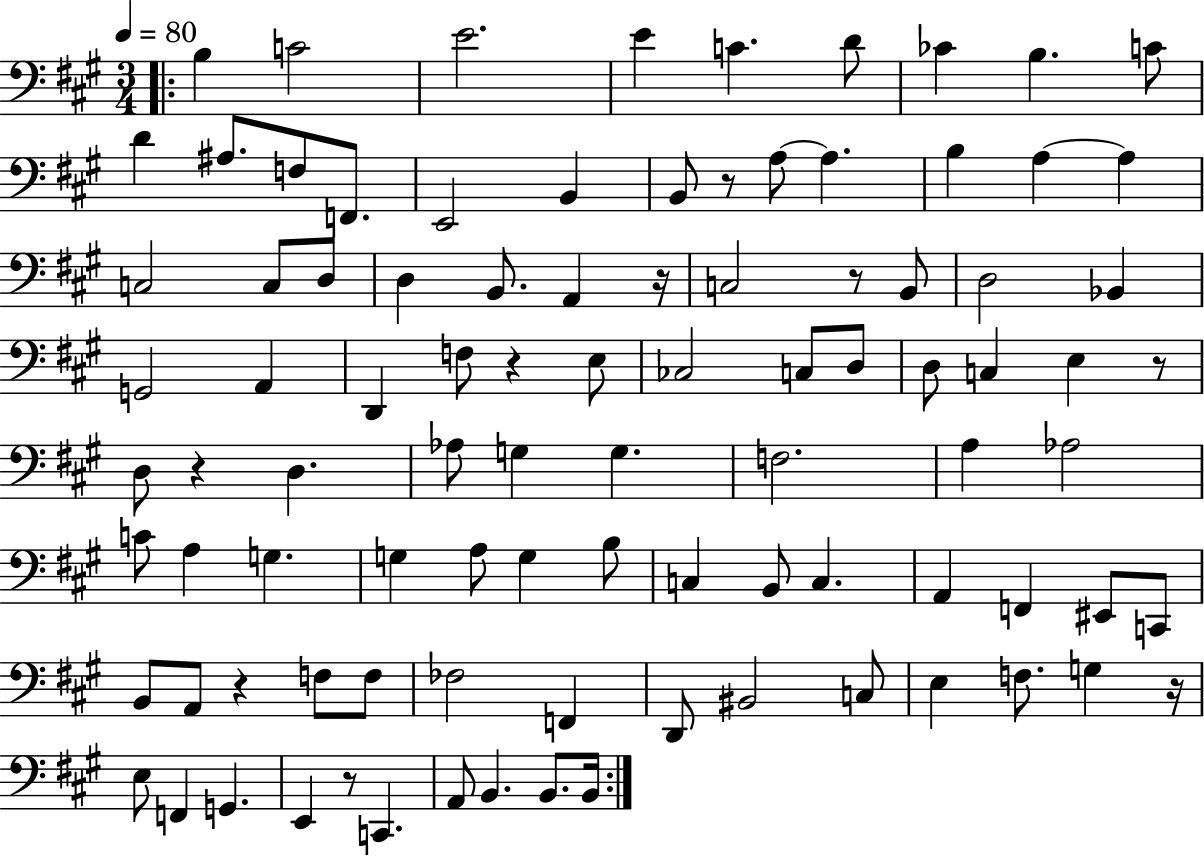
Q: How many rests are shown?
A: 9